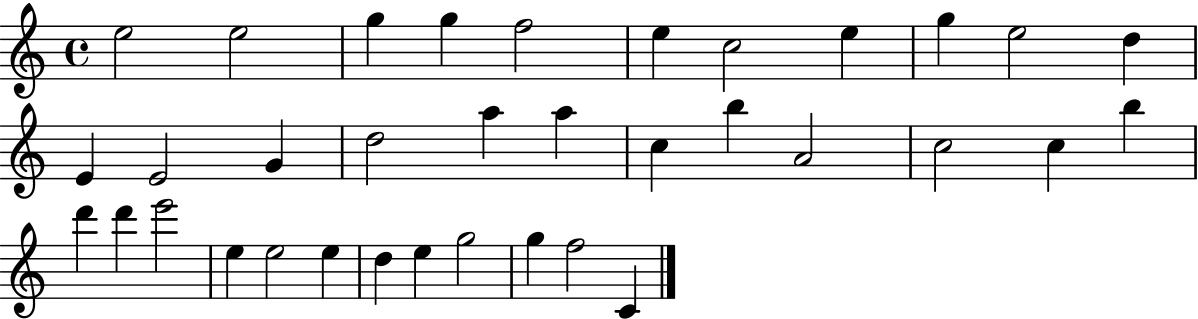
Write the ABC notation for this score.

X:1
T:
M:C
L:1/8
K:C
e4 e4 | g2 g2 f4 | e2 c4 e2 | g2 e4 d2 |
E2 E4 G2 | d4 a2 a2 | c2 b2 A4 | c4 c2 b2 |
d'2 d'2 e'4 | e2 e4 e2 | d2 e2 g4 | g2 f4 C2 |]